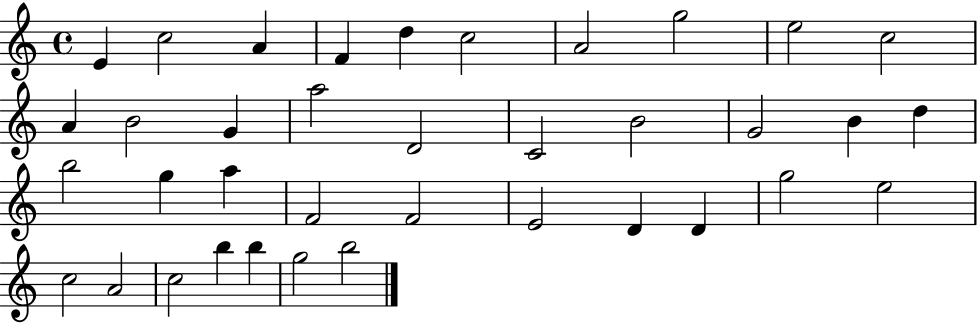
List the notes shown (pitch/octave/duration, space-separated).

E4/q C5/h A4/q F4/q D5/q C5/h A4/h G5/h E5/h C5/h A4/q B4/h G4/q A5/h D4/h C4/h B4/h G4/h B4/q D5/q B5/h G5/q A5/q F4/h F4/h E4/h D4/q D4/q G5/h E5/h C5/h A4/h C5/h B5/q B5/q G5/h B5/h